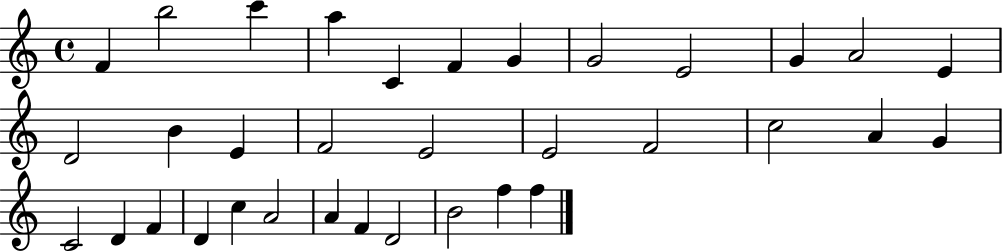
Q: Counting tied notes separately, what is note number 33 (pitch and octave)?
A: F5